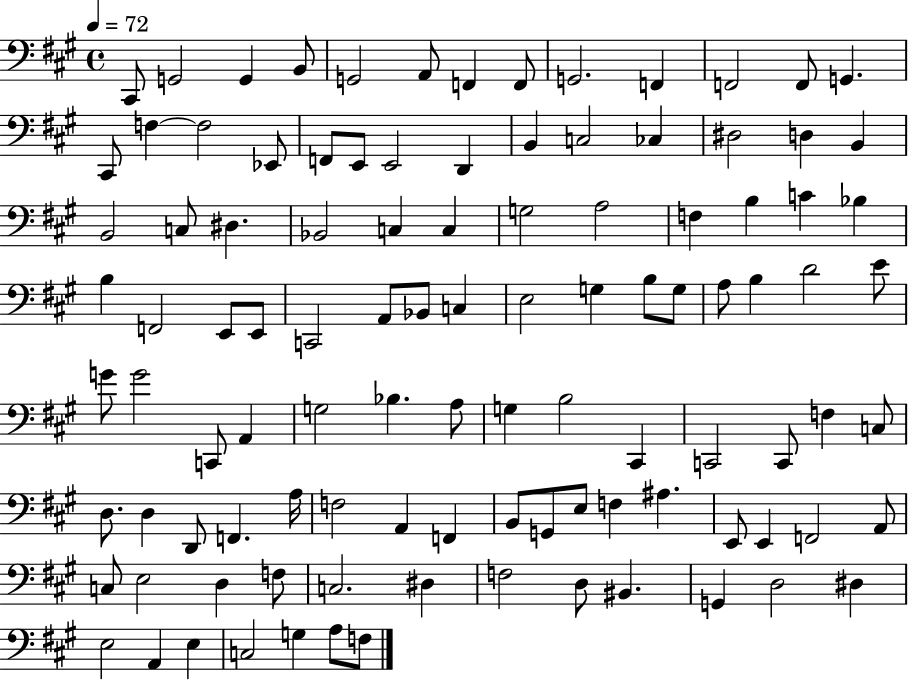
C#2/e G2/h G2/q B2/e G2/h A2/e F2/q F2/e G2/h. F2/q F2/h F2/e G2/q. C#2/e F3/q F3/h Eb2/e F2/e E2/e E2/h D2/q B2/q C3/h Cb3/q D#3/h D3/q B2/q B2/h C3/e D#3/q. Bb2/h C3/q C3/q G3/h A3/h F3/q B3/q C4/q Bb3/q B3/q F2/h E2/e E2/e C2/h A2/e Bb2/e C3/q E3/h G3/q B3/e G3/e A3/e B3/q D4/h E4/e G4/e G4/h C2/e A2/q G3/h Bb3/q. A3/e G3/q B3/h C#2/q C2/h C2/e F3/q C3/e D3/e. D3/q D2/e F2/q. A3/s F3/h A2/q F2/q B2/e G2/e E3/e F3/q A#3/q. E2/e E2/q F2/h A2/e C3/e E3/h D3/q F3/e C3/h. D#3/q F3/h D3/e B#2/q. G2/q D3/h D#3/q E3/h A2/q E3/q C3/h G3/q A3/e F3/e